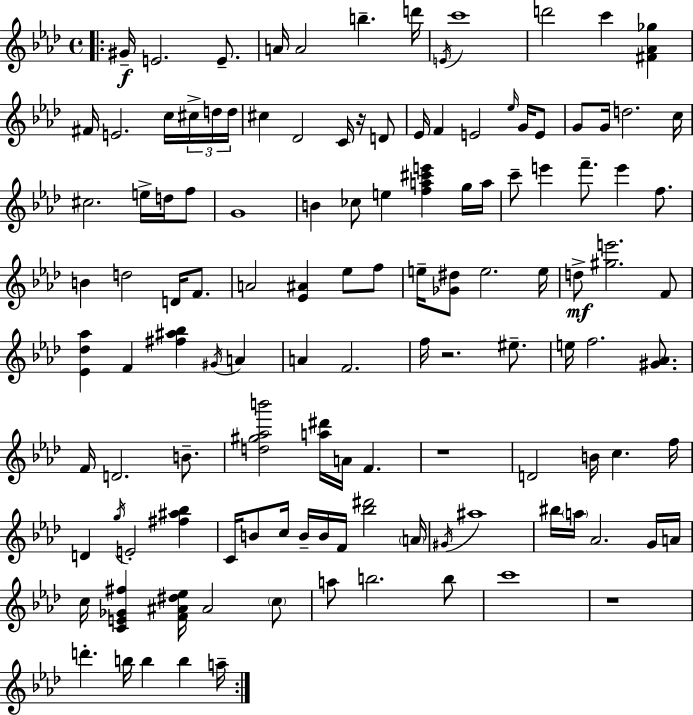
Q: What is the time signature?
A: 4/4